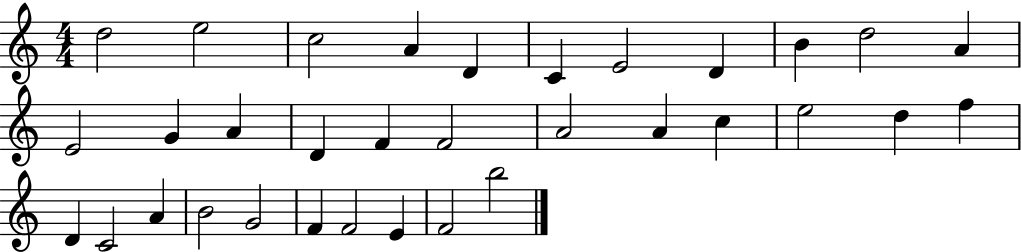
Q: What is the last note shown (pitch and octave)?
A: B5